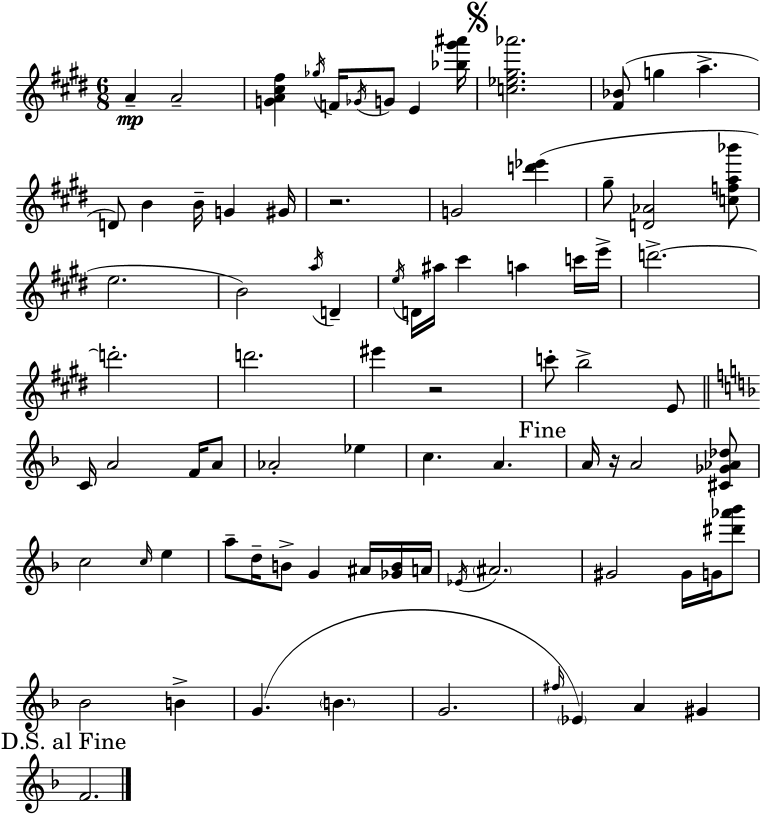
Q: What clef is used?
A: treble